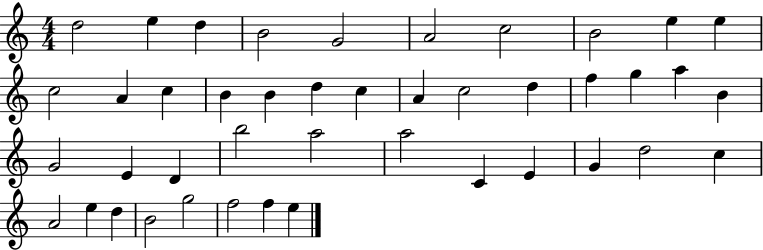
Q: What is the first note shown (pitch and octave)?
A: D5